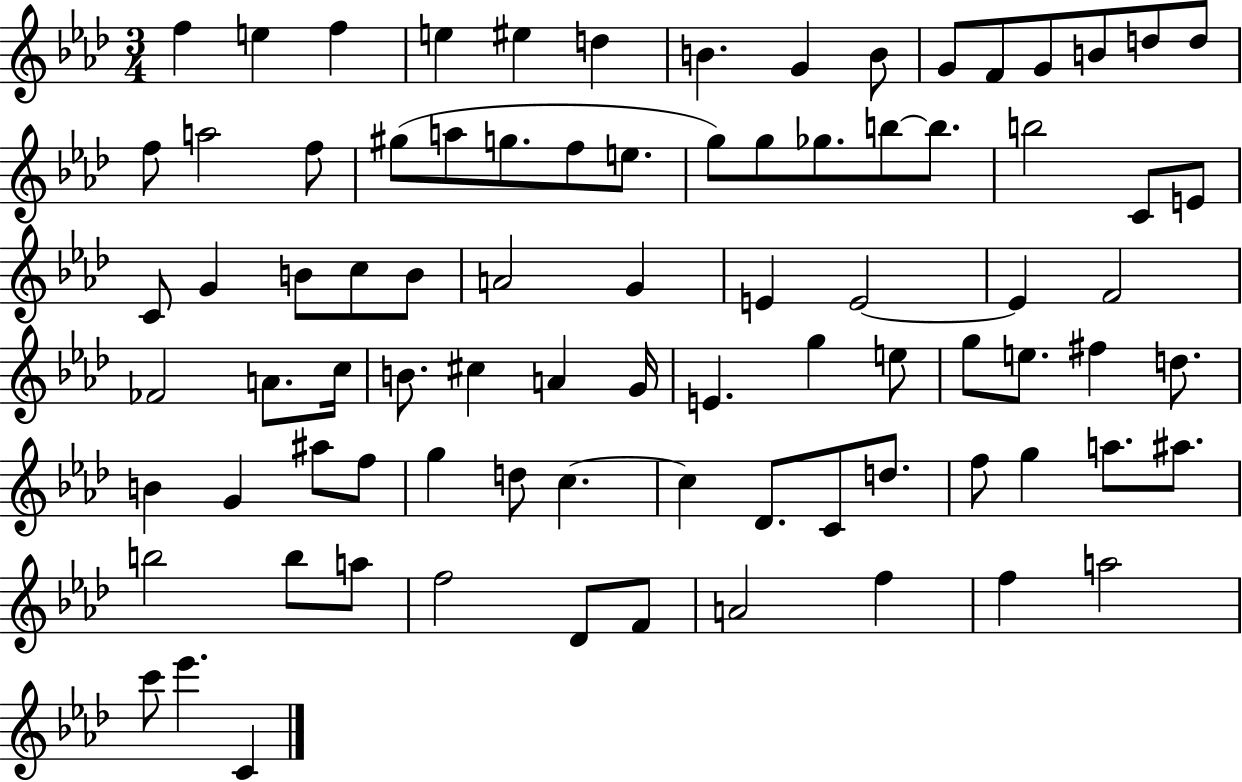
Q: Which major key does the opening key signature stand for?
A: Ab major